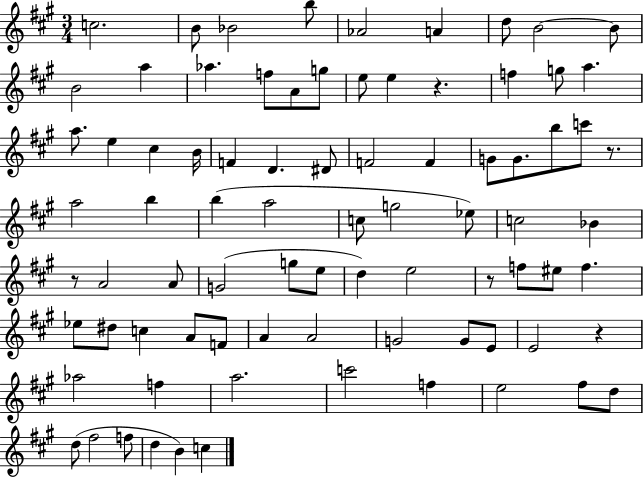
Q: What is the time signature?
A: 3/4